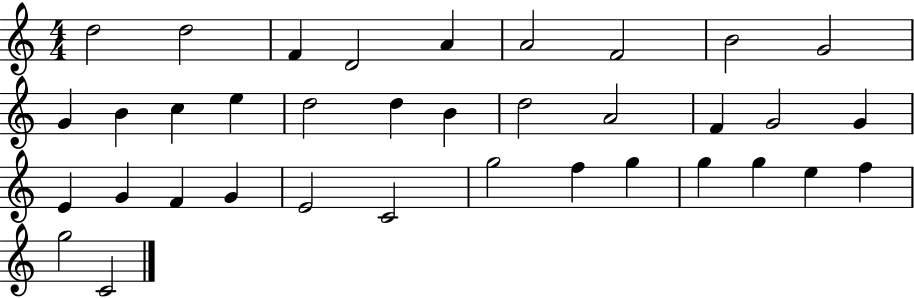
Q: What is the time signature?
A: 4/4